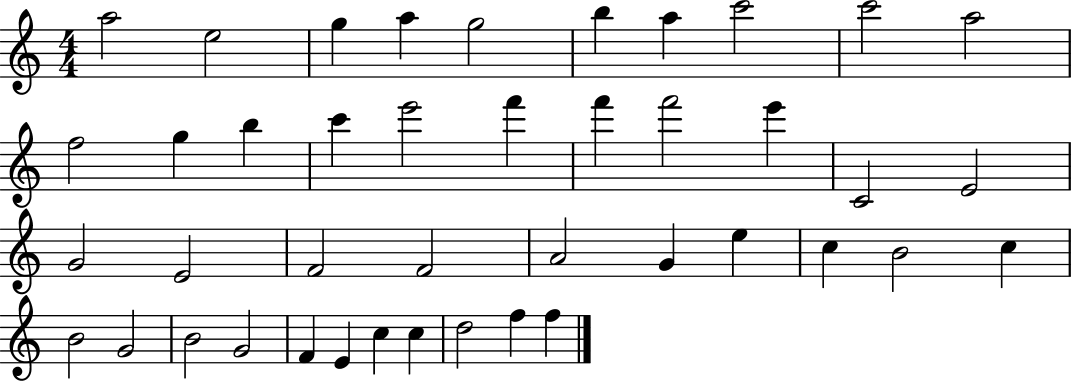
X:1
T:
M:4/4
L:1/8
K:C
a4 e4 | g2 a2 g4 | b2 a2 c'4 | c'4 a4 |
f4 g2 b2 | c'2 e'4 f'2 | f'2 f'4 e'2 | C4 E4 |
G4 E4 | F4 F4 | A4 G2 e2 | c2 B4 c2 |
B4 G4 | B4 G4 | F2 E2 c2 c2 | d4 f2 f2 |]